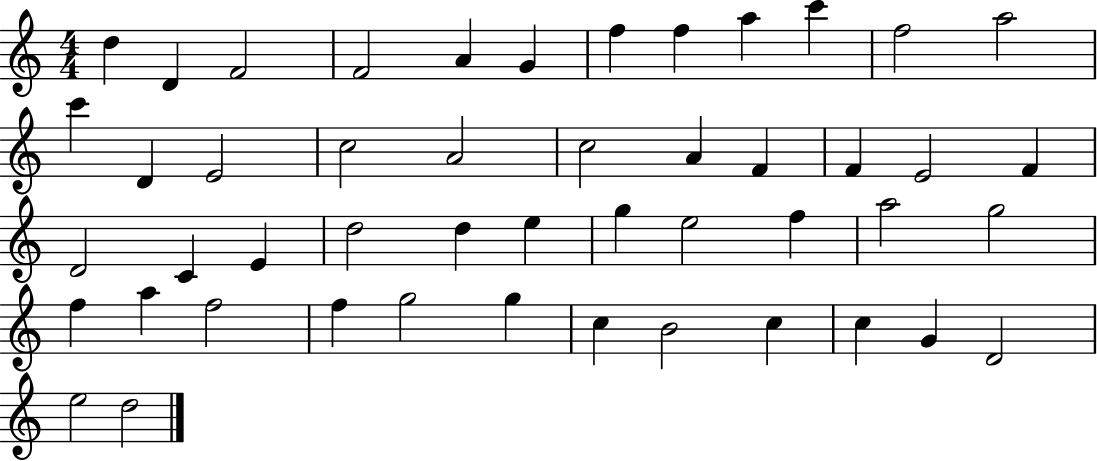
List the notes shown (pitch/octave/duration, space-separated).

D5/q D4/q F4/h F4/h A4/q G4/q F5/q F5/q A5/q C6/q F5/h A5/h C6/q D4/q E4/h C5/h A4/h C5/h A4/q F4/q F4/q E4/h F4/q D4/h C4/q E4/q D5/h D5/q E5/q G5/q E5/h F5/q A5/h G5/h F5/q A5/q F5/h F5/q G5/h G5/q C5/q B4/h C5/q C5/q G4/q D4/h E5/h D5/h